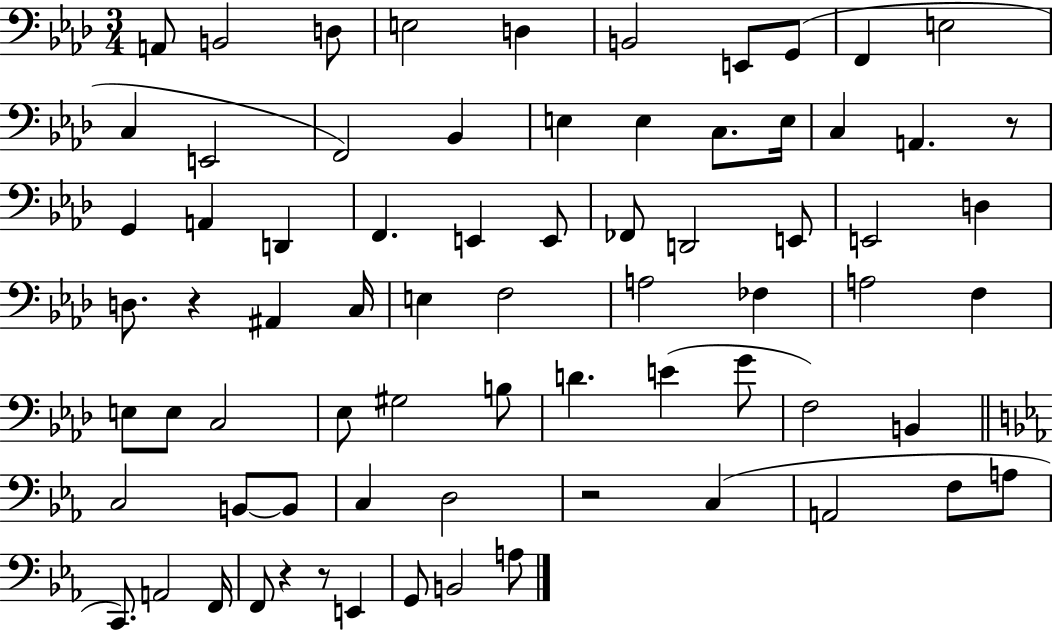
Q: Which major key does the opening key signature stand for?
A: Ab major